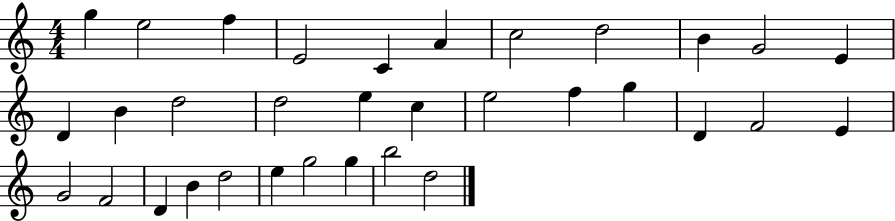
G5/q E5/h F5/q E4/h C4/q A4/q C5/h D5/h B4/q G4/h E4/q D4/q B4/q D5/h D5/h E5/q C5/q E5/h F5/q G5/q D4/q F4/h E4/q G4/h F4/h D4/q B4/q D5/h E5/q G5/h G5/q B5/h D5/h